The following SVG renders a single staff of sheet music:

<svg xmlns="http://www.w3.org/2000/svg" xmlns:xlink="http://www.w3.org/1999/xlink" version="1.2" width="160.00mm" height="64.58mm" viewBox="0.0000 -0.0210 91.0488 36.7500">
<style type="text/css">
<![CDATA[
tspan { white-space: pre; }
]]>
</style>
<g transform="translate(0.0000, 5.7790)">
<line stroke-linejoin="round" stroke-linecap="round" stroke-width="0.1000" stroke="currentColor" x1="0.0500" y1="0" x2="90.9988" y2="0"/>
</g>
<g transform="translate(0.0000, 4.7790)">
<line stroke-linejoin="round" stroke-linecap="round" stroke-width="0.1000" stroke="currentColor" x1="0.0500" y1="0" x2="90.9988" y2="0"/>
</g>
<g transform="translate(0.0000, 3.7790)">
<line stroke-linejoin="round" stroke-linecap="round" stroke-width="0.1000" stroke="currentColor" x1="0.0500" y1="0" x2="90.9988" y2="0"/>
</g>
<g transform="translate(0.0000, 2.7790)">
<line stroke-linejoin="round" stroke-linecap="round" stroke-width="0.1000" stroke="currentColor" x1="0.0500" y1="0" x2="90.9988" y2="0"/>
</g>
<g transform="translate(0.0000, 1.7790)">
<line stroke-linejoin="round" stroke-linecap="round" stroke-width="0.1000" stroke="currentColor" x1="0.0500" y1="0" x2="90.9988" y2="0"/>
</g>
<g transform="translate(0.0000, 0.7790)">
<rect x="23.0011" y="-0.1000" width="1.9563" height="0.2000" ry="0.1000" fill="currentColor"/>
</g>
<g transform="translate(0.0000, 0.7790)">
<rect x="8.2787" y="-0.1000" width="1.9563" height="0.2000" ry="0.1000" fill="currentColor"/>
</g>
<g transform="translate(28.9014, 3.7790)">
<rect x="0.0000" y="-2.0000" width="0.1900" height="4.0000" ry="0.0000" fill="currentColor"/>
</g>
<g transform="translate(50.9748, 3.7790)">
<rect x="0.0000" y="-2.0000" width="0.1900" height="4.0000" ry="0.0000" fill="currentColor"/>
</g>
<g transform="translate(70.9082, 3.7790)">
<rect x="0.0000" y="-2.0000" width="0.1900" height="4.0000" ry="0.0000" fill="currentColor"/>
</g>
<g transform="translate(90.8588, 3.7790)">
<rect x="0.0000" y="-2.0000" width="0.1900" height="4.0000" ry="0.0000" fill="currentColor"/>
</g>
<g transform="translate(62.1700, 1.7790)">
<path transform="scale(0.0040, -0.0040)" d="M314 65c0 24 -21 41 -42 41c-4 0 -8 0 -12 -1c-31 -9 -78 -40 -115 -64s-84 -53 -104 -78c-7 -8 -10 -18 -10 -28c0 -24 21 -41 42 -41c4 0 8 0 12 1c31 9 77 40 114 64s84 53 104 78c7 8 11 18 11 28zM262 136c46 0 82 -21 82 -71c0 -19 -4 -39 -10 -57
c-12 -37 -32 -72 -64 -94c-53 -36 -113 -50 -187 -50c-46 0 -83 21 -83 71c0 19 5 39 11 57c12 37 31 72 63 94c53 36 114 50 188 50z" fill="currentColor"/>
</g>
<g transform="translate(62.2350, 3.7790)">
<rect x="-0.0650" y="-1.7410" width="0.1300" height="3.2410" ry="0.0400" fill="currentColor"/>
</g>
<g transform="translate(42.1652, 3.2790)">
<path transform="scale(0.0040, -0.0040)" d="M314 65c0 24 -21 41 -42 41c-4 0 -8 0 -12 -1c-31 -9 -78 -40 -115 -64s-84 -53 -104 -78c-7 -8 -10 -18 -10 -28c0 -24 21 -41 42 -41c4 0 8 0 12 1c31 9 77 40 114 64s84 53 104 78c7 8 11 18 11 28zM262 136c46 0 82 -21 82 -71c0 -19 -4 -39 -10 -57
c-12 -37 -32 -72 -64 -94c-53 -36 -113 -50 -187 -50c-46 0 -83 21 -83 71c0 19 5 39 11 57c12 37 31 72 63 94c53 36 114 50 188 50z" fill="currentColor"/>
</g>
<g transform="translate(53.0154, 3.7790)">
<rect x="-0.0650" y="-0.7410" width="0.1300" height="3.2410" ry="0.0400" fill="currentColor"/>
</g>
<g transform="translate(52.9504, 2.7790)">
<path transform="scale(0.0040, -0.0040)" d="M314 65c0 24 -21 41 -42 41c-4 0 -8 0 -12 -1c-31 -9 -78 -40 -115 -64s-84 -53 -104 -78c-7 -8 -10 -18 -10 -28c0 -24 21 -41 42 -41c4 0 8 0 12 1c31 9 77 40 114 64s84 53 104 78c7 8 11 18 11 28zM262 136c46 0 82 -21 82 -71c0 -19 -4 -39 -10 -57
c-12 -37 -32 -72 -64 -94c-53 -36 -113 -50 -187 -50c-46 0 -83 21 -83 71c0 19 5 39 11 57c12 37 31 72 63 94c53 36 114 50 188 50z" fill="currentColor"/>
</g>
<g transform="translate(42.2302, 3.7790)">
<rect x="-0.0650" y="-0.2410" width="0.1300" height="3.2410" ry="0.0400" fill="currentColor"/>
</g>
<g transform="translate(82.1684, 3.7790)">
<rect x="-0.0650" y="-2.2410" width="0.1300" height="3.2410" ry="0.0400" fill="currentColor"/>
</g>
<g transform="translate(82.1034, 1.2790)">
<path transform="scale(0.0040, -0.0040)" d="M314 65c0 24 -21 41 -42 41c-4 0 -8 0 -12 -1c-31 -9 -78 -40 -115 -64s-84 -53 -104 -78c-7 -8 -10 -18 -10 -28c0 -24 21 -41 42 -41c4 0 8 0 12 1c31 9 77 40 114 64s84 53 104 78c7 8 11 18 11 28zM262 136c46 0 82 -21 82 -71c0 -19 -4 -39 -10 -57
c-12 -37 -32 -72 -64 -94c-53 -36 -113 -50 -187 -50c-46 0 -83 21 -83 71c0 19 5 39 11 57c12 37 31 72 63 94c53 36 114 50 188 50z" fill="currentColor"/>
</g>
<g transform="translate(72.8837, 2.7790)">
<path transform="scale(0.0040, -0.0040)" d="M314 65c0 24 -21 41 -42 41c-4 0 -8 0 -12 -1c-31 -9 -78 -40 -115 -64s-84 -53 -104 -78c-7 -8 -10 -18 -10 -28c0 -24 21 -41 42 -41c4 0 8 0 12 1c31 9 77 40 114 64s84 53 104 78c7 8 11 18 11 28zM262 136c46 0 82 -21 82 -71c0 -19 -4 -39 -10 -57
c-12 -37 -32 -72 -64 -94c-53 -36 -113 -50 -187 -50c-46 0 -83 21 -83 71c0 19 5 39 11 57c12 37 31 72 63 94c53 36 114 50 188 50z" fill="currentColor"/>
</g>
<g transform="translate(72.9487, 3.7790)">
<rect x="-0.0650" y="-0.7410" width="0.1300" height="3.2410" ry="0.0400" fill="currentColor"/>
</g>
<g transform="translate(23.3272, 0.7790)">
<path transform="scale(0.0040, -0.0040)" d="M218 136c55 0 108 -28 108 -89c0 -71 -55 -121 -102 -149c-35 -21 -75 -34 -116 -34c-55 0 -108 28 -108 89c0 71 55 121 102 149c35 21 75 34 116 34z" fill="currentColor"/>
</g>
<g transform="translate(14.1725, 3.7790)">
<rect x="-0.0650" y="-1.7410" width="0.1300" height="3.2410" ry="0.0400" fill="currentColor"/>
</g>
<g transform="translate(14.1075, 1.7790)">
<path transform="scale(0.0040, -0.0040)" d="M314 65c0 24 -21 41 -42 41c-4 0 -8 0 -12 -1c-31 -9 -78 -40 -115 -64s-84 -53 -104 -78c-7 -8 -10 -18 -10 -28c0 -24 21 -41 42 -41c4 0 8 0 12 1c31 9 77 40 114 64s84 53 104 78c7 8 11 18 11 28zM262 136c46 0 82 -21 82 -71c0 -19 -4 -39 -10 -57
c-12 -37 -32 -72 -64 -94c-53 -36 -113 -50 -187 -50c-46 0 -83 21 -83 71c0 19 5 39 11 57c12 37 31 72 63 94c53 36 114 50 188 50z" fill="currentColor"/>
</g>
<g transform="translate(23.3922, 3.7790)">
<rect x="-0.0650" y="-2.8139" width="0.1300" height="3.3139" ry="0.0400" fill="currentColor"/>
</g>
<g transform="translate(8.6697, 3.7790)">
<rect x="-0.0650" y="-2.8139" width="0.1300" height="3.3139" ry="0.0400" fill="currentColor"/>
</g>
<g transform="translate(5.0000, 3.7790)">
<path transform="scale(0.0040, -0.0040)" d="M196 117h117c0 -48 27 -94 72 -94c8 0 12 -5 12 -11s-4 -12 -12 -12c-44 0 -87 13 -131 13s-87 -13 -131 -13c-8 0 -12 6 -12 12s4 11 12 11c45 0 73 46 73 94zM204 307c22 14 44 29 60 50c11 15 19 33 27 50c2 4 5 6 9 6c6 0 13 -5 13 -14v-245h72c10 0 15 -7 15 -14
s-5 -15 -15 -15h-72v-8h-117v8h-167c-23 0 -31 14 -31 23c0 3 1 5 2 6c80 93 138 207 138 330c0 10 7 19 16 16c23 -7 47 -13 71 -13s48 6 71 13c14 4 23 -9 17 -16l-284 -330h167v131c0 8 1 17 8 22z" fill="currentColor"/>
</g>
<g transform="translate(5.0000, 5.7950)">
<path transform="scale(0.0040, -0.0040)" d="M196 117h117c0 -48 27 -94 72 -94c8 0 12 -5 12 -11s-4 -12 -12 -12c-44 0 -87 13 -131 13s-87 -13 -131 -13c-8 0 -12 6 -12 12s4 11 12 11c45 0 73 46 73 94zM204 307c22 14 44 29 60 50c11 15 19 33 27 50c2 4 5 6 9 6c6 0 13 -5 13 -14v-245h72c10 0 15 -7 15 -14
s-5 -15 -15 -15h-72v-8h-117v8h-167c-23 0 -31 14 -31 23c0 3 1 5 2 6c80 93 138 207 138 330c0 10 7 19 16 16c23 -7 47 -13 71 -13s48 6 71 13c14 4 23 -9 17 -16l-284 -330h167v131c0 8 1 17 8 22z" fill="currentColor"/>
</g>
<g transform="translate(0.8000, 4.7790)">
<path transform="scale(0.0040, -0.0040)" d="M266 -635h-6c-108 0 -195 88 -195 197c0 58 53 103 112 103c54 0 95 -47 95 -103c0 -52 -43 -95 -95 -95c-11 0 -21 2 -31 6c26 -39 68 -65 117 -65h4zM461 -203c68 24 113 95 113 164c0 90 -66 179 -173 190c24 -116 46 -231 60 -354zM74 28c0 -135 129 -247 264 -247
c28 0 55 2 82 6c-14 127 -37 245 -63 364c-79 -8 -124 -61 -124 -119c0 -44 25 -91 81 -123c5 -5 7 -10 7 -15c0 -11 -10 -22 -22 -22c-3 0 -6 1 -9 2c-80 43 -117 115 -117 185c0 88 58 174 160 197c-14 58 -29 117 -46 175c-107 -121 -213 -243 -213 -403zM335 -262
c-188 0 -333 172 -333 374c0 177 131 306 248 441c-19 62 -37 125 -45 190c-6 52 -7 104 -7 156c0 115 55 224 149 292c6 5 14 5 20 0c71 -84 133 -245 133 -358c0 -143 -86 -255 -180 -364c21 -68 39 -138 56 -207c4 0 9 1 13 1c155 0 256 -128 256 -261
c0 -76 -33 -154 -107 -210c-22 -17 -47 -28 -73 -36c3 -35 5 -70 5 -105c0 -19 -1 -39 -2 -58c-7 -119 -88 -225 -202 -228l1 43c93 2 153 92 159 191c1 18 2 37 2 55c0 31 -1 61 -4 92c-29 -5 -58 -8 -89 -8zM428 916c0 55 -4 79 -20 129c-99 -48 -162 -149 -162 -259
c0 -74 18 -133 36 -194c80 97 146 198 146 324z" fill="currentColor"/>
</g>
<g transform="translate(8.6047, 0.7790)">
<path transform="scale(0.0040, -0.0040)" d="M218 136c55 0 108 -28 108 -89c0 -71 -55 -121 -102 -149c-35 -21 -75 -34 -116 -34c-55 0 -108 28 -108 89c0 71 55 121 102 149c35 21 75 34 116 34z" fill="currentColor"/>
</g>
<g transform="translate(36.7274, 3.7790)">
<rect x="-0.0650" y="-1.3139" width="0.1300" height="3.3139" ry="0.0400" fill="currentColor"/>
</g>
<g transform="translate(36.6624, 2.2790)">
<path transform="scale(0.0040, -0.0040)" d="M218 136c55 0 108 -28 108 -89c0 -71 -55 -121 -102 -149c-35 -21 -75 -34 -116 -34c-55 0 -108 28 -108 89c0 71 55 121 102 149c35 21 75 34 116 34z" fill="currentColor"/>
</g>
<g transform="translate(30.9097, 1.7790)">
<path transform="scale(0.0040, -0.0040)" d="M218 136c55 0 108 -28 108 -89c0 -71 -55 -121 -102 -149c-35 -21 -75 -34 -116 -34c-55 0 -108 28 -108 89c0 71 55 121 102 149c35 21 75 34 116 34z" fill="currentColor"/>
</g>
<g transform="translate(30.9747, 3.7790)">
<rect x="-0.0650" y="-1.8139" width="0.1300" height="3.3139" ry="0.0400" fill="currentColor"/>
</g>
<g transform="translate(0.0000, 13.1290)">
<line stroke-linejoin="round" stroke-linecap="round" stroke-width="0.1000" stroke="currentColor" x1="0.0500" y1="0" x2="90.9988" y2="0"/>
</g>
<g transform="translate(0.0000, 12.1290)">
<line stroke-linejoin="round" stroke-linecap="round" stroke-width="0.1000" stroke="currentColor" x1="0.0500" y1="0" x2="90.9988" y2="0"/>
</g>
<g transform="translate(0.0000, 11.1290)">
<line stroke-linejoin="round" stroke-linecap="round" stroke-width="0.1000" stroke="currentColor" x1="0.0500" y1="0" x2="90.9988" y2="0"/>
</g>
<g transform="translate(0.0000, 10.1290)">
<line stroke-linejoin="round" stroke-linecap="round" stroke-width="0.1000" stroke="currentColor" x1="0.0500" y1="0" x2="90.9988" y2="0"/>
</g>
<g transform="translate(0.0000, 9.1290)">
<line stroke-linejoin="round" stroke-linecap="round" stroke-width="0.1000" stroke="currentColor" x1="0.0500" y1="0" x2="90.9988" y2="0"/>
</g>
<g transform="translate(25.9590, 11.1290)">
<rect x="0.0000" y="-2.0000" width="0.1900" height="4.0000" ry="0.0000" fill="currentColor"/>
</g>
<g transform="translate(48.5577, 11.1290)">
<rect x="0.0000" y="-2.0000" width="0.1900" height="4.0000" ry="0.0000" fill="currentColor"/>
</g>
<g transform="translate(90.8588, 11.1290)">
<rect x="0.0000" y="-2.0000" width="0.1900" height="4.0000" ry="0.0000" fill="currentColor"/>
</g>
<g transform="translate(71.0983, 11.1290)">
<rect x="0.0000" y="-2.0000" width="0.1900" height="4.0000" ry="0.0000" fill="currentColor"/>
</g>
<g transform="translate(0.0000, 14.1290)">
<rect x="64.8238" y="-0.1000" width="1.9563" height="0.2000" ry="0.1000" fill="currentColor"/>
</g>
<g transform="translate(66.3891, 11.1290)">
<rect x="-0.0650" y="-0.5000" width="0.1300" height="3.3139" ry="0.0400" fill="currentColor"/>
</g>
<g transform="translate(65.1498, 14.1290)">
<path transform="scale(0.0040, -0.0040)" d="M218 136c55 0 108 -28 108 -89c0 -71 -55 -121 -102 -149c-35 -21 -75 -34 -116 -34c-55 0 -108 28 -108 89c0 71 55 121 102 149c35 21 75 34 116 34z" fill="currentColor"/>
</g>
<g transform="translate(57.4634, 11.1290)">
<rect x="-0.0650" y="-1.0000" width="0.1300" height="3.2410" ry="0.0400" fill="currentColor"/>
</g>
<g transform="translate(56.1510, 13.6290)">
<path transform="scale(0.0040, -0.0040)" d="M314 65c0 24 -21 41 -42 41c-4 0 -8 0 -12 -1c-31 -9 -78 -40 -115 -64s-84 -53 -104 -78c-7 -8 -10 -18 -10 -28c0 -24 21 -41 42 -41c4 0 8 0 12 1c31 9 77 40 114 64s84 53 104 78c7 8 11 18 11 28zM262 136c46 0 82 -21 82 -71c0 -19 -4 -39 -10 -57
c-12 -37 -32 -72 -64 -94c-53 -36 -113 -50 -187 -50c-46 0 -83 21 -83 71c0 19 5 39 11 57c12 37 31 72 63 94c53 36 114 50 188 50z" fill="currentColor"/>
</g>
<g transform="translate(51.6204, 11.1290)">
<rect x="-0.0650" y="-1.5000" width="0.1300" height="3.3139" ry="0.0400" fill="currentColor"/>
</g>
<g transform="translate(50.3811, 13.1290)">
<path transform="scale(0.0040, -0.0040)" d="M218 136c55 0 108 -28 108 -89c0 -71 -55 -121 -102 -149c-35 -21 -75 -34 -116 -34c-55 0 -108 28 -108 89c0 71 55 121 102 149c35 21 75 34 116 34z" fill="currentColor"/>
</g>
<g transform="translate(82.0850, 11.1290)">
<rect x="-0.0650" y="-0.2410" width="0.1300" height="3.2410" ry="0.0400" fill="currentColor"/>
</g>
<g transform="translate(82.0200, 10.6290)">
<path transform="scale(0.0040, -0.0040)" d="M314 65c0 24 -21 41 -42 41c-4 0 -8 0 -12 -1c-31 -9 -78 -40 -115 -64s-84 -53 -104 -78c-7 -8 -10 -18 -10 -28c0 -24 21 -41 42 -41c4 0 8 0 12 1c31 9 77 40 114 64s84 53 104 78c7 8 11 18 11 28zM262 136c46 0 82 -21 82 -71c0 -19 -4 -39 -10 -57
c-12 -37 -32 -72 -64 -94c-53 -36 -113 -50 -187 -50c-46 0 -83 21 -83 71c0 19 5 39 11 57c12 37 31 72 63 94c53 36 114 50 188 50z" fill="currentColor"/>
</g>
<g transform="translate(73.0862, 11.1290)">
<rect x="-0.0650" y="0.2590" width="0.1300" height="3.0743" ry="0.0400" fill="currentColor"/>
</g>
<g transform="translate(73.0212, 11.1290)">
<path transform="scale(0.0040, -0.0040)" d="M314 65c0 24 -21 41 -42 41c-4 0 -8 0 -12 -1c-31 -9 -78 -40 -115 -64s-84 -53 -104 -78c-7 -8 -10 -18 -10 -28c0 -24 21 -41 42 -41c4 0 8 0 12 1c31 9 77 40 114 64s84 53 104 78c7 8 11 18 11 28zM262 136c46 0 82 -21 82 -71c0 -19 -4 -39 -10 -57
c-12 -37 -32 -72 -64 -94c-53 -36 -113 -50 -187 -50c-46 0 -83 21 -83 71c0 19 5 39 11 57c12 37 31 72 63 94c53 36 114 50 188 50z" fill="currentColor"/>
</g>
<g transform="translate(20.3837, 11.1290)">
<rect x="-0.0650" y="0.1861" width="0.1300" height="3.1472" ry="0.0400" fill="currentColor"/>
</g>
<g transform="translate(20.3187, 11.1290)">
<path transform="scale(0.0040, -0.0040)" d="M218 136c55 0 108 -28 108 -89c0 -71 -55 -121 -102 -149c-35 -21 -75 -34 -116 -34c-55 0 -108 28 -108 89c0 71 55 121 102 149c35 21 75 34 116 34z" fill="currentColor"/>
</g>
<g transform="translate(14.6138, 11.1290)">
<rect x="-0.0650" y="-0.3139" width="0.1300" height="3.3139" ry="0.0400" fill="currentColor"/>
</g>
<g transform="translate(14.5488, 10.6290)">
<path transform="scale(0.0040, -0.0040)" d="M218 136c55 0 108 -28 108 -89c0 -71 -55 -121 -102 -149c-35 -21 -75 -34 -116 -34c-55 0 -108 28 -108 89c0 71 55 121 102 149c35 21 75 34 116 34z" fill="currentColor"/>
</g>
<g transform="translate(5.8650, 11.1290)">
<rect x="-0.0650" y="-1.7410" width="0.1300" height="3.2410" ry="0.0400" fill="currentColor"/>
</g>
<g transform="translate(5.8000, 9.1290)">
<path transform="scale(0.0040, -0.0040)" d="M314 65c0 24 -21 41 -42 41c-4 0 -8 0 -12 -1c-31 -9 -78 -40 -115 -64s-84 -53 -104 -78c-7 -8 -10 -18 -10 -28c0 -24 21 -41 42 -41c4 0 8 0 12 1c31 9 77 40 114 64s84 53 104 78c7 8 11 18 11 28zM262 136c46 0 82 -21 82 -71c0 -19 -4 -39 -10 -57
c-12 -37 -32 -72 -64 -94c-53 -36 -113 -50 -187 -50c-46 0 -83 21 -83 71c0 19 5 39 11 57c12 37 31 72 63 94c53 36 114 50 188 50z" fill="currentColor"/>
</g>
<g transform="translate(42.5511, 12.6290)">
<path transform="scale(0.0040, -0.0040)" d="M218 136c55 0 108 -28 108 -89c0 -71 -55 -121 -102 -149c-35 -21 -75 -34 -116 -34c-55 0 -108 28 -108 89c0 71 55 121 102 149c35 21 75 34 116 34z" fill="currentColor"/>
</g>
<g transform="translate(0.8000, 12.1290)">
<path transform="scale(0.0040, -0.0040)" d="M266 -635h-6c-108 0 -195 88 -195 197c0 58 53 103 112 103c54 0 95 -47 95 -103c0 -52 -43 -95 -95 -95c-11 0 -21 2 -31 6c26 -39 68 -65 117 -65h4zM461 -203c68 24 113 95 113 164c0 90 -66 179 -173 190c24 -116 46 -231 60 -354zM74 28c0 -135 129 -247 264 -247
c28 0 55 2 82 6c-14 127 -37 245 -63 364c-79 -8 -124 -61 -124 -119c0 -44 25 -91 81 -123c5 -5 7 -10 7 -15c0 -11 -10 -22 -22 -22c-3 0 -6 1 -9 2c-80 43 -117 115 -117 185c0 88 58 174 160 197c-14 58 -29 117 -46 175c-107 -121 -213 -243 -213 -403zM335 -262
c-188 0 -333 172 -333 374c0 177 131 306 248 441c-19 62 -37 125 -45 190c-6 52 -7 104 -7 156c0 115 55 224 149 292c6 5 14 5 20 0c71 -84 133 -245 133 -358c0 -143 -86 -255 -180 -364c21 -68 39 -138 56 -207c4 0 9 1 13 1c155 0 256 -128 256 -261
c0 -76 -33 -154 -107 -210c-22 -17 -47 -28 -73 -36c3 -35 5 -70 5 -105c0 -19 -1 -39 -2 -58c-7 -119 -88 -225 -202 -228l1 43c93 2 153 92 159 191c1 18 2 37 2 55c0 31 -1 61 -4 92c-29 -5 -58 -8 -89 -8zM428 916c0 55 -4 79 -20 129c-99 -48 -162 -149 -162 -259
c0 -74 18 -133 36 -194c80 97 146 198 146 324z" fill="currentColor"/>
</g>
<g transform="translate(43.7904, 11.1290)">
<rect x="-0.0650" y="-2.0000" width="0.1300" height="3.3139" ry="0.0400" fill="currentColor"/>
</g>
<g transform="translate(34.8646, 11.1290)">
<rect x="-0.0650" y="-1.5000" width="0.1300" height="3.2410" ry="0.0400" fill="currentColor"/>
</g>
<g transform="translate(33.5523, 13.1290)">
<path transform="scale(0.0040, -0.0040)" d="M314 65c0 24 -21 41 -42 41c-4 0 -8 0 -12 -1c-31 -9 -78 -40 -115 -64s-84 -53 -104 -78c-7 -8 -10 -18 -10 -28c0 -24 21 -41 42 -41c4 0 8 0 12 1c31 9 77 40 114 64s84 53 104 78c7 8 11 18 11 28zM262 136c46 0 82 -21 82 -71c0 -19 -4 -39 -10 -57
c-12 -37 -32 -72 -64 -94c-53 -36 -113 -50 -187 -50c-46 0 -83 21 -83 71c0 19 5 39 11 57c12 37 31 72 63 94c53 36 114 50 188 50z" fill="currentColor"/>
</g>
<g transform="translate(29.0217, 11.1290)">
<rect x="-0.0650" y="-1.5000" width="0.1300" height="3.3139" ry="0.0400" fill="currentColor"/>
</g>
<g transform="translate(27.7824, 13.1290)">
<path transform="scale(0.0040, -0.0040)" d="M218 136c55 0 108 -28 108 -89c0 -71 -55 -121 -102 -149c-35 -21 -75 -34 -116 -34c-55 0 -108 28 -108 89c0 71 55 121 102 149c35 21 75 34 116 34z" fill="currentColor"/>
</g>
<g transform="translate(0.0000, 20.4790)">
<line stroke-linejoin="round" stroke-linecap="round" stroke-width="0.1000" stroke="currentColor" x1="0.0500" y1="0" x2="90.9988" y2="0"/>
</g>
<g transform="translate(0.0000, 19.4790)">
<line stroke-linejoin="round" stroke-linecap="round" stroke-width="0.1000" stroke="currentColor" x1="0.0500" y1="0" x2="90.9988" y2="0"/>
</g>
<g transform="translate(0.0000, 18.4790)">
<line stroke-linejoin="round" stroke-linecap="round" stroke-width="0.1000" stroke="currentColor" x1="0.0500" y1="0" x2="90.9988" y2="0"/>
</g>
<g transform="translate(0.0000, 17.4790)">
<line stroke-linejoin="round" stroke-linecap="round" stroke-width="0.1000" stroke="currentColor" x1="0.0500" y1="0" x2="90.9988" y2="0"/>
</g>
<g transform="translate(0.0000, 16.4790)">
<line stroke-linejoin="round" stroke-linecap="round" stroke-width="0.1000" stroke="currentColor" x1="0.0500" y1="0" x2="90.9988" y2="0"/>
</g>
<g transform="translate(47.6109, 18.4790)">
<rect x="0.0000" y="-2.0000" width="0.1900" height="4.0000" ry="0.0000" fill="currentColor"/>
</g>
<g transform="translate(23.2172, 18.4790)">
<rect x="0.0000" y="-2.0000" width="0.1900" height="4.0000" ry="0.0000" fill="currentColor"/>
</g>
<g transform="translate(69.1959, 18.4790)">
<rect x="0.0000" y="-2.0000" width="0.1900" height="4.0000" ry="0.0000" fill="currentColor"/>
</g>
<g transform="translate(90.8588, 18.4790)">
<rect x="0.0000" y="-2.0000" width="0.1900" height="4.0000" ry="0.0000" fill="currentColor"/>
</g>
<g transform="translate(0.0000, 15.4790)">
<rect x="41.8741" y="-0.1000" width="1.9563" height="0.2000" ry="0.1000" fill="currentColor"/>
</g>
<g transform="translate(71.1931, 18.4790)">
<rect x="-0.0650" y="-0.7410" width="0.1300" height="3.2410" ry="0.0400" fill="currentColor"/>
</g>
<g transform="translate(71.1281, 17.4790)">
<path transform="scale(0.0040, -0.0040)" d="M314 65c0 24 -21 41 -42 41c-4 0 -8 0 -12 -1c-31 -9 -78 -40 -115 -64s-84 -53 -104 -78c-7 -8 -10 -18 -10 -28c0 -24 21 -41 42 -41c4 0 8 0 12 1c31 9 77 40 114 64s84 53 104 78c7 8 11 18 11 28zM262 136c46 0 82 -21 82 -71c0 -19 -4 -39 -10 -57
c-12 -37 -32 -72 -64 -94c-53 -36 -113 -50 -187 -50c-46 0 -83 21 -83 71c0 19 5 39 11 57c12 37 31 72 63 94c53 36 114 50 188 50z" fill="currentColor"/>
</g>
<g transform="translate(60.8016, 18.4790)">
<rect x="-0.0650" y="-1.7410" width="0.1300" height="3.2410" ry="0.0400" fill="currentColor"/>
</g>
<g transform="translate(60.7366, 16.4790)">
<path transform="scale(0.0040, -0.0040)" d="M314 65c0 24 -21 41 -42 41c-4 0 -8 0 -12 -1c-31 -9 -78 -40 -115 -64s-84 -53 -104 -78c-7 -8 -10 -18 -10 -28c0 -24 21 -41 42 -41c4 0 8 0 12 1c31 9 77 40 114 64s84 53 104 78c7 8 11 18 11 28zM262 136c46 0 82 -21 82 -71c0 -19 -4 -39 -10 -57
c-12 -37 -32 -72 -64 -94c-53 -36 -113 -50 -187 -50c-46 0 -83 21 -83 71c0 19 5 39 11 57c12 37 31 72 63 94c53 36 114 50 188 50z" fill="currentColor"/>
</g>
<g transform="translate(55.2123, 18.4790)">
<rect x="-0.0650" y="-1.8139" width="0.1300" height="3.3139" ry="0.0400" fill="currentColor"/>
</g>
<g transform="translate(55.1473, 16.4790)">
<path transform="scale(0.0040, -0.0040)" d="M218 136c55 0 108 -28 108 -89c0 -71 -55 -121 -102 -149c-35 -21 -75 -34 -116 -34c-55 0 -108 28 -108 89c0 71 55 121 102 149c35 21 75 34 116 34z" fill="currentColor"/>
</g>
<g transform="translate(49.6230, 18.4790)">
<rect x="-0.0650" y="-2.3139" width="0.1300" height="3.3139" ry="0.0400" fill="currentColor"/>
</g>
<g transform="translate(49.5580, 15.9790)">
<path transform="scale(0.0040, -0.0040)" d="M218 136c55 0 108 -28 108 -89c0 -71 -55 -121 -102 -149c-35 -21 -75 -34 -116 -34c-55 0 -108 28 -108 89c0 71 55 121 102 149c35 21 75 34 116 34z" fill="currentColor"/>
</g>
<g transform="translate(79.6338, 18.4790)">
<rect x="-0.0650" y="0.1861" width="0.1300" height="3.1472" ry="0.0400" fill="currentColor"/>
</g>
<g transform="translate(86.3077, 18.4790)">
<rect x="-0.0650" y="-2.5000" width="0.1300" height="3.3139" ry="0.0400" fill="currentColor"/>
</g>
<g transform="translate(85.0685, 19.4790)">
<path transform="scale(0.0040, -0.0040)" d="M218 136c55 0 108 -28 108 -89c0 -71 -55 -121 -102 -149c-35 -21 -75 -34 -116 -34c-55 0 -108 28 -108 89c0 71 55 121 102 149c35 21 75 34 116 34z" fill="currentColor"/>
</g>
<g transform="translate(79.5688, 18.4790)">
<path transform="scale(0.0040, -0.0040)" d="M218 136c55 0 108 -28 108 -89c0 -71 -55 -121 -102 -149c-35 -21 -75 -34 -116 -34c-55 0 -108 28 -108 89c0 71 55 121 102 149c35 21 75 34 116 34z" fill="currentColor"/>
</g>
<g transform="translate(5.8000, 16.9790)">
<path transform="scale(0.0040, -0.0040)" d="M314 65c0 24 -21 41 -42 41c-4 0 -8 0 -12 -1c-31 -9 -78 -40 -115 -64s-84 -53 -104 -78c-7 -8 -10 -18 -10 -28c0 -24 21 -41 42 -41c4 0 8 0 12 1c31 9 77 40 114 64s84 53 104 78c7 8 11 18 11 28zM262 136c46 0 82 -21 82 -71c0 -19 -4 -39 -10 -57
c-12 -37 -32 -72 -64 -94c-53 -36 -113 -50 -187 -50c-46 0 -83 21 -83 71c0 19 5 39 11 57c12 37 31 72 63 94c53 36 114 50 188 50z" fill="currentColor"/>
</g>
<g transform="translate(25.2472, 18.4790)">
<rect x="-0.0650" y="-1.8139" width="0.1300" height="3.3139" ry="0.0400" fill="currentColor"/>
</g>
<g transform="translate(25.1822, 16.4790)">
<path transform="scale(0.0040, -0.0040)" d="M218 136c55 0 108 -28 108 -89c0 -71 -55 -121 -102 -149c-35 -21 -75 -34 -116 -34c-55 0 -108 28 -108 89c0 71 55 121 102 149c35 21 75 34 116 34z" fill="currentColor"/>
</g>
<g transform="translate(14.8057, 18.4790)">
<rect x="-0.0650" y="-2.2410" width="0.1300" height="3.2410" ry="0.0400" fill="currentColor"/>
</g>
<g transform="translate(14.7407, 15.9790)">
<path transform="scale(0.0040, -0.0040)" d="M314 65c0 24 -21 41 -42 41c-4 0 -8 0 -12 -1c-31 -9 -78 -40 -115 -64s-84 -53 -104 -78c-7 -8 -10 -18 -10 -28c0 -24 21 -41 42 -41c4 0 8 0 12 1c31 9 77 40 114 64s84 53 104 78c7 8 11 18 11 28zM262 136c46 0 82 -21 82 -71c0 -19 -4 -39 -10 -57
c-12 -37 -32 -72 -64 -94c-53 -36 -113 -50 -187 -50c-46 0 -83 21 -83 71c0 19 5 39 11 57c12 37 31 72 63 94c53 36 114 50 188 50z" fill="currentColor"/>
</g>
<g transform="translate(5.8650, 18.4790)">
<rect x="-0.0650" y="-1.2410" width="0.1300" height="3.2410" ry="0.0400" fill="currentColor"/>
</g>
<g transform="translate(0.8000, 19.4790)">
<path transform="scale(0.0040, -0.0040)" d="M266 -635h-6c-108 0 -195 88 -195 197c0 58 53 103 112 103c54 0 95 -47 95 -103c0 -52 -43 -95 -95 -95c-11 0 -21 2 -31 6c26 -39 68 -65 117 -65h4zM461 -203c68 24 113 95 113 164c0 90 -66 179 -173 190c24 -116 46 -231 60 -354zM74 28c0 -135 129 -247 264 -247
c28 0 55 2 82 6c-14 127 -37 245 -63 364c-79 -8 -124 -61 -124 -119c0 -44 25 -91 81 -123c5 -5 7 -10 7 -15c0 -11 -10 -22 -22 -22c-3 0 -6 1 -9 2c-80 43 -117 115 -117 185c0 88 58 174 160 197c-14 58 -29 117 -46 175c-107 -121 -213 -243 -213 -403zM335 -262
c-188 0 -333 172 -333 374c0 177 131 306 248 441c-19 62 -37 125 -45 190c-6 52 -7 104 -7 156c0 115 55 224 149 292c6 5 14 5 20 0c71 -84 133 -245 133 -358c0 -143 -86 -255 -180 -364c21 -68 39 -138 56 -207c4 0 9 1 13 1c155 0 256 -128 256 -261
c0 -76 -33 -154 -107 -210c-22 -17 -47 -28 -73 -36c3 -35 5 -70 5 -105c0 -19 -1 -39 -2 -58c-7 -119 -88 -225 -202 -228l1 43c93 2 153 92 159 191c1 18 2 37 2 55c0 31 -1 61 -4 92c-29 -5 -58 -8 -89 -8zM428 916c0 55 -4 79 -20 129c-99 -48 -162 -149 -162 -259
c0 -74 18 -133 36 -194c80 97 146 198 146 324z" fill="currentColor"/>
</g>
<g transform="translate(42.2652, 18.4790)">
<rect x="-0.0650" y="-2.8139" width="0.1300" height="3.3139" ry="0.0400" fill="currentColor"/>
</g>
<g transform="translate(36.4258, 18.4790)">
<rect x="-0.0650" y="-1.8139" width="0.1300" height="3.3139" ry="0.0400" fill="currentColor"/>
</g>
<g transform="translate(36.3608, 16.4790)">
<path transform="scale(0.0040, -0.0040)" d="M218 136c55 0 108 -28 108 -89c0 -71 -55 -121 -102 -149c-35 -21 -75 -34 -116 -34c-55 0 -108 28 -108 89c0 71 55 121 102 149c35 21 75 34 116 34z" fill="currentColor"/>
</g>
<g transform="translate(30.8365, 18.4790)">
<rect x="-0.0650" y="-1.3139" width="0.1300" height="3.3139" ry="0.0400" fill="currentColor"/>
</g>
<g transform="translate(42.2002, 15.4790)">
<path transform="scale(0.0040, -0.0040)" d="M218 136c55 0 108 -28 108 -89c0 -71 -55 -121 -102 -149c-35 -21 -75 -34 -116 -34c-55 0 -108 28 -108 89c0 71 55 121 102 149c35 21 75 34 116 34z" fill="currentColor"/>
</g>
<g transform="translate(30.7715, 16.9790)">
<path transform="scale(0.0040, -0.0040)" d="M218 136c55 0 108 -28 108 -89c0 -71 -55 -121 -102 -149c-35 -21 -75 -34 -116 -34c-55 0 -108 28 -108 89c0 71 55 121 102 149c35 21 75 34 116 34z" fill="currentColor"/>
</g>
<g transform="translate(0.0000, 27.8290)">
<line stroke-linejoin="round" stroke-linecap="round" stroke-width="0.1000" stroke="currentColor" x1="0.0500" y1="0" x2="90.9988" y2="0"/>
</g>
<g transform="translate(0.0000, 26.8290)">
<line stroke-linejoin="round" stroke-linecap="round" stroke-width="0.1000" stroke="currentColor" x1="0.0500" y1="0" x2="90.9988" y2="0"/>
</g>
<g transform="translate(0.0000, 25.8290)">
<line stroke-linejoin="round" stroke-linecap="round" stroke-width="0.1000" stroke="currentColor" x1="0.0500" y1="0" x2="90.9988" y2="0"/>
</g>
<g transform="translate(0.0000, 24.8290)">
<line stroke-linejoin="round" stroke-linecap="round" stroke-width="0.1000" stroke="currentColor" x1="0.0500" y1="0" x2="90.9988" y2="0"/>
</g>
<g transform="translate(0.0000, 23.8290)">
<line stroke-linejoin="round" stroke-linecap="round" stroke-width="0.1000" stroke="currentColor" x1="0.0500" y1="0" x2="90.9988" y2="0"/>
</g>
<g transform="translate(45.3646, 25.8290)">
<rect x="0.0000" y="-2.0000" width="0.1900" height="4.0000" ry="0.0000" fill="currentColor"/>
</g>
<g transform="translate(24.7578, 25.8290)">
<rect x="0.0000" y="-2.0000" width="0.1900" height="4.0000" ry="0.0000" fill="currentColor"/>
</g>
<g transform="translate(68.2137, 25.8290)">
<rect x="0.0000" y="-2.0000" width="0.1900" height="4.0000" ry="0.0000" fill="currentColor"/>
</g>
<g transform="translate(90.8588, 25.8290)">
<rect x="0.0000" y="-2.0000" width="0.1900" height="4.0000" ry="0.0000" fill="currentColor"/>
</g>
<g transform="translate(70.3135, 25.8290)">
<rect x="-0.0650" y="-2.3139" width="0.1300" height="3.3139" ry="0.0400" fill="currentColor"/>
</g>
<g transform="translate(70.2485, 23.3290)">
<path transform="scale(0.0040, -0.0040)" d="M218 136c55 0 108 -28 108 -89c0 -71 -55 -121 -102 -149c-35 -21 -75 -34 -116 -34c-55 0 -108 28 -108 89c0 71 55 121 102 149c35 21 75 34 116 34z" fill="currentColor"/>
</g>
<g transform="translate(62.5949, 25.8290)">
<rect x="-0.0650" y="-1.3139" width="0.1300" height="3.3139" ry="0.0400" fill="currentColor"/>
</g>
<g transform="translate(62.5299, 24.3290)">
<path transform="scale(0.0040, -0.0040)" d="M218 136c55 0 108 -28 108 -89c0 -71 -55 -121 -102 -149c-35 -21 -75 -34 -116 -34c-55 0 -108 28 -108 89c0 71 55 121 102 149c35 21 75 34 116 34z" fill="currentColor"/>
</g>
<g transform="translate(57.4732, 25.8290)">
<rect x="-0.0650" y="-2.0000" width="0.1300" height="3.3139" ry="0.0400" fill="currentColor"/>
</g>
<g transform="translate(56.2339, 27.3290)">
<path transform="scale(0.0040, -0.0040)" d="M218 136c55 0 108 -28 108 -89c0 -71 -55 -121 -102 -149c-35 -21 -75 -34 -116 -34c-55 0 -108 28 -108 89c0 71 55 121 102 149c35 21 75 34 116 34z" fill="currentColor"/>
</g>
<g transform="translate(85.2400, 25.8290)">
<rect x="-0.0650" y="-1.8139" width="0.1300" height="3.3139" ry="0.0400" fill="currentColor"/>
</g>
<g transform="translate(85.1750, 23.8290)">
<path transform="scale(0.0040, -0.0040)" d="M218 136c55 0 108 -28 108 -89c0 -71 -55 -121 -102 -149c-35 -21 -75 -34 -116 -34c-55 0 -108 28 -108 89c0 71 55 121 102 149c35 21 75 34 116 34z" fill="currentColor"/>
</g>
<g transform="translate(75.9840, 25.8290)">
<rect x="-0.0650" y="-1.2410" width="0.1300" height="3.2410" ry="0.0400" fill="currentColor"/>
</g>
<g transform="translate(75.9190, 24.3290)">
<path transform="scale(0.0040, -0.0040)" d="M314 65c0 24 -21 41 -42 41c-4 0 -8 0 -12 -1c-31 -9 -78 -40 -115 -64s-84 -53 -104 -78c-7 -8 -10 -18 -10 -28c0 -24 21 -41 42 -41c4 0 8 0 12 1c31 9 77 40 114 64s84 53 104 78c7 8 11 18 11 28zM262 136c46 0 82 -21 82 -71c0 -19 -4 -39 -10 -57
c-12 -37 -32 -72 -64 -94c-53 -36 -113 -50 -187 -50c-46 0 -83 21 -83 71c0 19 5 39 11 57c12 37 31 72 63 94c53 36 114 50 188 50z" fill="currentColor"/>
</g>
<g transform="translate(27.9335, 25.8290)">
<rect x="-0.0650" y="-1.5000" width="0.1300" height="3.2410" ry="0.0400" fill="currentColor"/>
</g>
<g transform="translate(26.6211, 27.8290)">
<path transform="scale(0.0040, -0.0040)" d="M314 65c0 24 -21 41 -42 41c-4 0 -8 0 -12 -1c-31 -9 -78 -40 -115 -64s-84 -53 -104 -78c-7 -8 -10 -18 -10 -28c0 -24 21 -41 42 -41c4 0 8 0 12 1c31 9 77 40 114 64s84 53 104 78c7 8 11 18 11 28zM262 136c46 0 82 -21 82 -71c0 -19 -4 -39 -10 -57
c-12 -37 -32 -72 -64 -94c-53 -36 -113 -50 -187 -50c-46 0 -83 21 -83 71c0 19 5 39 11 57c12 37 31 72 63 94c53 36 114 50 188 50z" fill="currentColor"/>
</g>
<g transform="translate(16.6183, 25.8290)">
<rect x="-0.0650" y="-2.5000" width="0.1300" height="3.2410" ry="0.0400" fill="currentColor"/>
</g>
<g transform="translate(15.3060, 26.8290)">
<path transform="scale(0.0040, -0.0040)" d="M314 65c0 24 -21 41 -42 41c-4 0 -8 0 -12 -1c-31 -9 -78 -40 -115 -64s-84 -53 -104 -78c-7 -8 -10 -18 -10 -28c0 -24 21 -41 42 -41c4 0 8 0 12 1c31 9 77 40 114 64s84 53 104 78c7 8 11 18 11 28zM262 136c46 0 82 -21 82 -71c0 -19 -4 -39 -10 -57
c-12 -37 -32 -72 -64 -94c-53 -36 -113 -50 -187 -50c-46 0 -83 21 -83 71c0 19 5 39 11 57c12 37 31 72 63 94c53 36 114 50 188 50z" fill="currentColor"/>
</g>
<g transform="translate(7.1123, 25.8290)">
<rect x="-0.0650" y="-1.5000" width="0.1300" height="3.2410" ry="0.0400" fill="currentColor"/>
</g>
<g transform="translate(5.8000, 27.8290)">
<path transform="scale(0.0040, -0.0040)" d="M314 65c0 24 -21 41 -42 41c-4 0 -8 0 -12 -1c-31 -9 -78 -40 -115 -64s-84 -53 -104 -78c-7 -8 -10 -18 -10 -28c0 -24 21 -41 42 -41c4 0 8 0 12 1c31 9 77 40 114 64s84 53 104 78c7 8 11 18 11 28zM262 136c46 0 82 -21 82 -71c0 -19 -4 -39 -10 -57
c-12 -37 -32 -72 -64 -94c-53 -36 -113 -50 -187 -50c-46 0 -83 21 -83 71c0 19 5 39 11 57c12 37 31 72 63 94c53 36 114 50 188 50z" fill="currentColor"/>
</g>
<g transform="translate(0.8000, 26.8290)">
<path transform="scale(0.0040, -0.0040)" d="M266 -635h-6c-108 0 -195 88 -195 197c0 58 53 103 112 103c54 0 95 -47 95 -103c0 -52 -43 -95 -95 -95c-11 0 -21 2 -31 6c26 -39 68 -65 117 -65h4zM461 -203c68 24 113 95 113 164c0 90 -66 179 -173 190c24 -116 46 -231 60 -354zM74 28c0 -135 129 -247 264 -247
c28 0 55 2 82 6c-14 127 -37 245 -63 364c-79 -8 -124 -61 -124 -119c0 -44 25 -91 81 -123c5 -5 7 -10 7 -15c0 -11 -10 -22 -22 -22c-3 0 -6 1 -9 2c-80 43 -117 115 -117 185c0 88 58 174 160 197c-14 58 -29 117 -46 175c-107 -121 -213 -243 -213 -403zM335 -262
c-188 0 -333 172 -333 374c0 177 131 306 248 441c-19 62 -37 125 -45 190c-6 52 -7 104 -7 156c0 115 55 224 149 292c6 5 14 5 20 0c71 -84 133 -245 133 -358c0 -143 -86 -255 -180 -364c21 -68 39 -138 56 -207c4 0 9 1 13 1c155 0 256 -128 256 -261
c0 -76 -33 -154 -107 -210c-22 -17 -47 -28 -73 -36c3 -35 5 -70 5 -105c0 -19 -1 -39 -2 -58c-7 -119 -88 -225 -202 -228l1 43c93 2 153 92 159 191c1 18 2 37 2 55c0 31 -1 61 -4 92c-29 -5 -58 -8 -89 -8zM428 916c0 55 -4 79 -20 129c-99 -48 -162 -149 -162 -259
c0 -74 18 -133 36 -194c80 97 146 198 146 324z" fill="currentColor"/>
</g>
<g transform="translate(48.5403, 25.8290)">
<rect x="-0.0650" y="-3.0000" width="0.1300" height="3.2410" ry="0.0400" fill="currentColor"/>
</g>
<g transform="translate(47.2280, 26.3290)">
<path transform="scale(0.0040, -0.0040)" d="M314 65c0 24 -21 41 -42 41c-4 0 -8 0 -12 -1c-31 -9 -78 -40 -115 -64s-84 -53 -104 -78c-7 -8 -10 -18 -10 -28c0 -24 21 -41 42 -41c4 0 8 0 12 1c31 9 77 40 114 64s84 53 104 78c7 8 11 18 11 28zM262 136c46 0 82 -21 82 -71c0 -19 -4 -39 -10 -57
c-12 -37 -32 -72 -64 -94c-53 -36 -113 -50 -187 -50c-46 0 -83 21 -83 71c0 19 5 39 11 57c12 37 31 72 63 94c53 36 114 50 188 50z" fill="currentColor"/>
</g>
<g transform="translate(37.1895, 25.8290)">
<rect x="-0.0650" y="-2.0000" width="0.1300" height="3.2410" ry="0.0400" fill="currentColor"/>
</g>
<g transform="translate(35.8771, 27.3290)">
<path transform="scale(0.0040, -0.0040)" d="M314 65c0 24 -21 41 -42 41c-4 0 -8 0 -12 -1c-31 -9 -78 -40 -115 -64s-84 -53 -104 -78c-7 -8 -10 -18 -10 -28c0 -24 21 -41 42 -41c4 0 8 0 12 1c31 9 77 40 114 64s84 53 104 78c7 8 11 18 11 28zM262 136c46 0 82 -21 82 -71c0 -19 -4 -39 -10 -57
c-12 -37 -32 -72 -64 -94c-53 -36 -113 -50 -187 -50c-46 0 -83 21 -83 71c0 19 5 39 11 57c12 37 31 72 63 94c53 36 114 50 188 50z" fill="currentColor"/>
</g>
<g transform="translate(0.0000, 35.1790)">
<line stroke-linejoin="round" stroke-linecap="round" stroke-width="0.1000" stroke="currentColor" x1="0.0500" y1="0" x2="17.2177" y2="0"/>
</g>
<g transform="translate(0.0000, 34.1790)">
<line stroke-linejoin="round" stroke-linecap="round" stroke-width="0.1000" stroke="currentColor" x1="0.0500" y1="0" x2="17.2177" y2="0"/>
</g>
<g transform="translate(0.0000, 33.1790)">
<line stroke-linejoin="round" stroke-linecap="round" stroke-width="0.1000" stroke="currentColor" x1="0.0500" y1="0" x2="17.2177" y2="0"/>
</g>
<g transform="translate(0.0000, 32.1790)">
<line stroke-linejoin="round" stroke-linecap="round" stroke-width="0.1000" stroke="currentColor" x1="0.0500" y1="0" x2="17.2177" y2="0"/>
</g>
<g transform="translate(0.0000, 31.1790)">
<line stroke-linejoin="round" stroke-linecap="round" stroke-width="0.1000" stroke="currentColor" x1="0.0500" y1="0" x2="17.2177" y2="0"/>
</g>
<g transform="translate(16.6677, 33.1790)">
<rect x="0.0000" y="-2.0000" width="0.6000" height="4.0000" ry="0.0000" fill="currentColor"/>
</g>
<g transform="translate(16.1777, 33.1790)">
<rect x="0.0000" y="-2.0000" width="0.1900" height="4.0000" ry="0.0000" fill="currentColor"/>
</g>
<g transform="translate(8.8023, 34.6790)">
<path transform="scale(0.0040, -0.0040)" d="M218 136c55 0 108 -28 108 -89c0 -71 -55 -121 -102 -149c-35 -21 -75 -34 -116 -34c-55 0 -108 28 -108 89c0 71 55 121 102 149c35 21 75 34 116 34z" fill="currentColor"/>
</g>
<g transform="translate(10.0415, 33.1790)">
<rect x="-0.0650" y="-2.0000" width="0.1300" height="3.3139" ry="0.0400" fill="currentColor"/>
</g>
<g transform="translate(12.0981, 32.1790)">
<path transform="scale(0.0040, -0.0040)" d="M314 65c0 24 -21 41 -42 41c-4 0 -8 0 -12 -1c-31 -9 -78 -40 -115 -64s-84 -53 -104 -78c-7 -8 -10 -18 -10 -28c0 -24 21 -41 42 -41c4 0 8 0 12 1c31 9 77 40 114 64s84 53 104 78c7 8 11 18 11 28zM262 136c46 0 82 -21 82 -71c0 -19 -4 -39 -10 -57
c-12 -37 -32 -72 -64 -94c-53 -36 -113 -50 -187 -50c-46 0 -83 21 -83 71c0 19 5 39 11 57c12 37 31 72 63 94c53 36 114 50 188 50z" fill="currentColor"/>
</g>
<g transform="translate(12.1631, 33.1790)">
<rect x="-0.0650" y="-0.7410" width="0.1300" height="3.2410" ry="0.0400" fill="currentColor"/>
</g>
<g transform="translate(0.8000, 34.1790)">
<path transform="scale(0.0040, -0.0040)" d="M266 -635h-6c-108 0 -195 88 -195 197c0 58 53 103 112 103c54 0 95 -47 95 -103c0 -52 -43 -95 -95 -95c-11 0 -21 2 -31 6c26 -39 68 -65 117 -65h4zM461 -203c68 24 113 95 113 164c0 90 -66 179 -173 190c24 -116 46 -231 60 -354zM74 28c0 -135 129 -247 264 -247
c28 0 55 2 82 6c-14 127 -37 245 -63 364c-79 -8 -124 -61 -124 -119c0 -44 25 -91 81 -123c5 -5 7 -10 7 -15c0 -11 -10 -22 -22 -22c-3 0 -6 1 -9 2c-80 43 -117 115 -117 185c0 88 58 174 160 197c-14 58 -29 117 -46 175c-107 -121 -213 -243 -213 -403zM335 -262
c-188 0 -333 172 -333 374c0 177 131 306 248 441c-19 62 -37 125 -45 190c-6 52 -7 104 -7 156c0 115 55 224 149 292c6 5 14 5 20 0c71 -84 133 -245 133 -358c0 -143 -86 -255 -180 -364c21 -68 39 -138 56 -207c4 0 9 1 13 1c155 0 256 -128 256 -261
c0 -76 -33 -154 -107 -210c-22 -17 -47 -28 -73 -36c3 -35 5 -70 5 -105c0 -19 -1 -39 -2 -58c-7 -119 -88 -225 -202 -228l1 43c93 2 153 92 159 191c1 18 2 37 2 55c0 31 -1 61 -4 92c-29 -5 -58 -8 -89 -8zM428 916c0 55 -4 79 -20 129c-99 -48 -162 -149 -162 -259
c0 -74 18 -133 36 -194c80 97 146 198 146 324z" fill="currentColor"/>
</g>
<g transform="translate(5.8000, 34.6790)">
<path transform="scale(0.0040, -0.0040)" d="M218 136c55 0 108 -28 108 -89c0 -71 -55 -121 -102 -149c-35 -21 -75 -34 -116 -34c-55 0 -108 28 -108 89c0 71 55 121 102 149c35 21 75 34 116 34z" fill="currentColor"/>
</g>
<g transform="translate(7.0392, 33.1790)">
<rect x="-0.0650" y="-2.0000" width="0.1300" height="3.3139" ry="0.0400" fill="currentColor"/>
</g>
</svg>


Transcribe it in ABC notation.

X:1
T:
M:4/4
L:1/8
K:C
a2 f4 a2 | f2 e2 c4 | d4 f4 | d4 g4 |
f4 c2 B2 | E2 E4 F2 | E2 D4 C2 | B4 c4 |
e4 g4 | f2 e2 f2 a2 | g2 f2 f4 | d4 B2 G2 |
E4 G4 | E4 F4 | A4 F2 e2 | g2 e4 f2 |
F2 F2 d4 |]